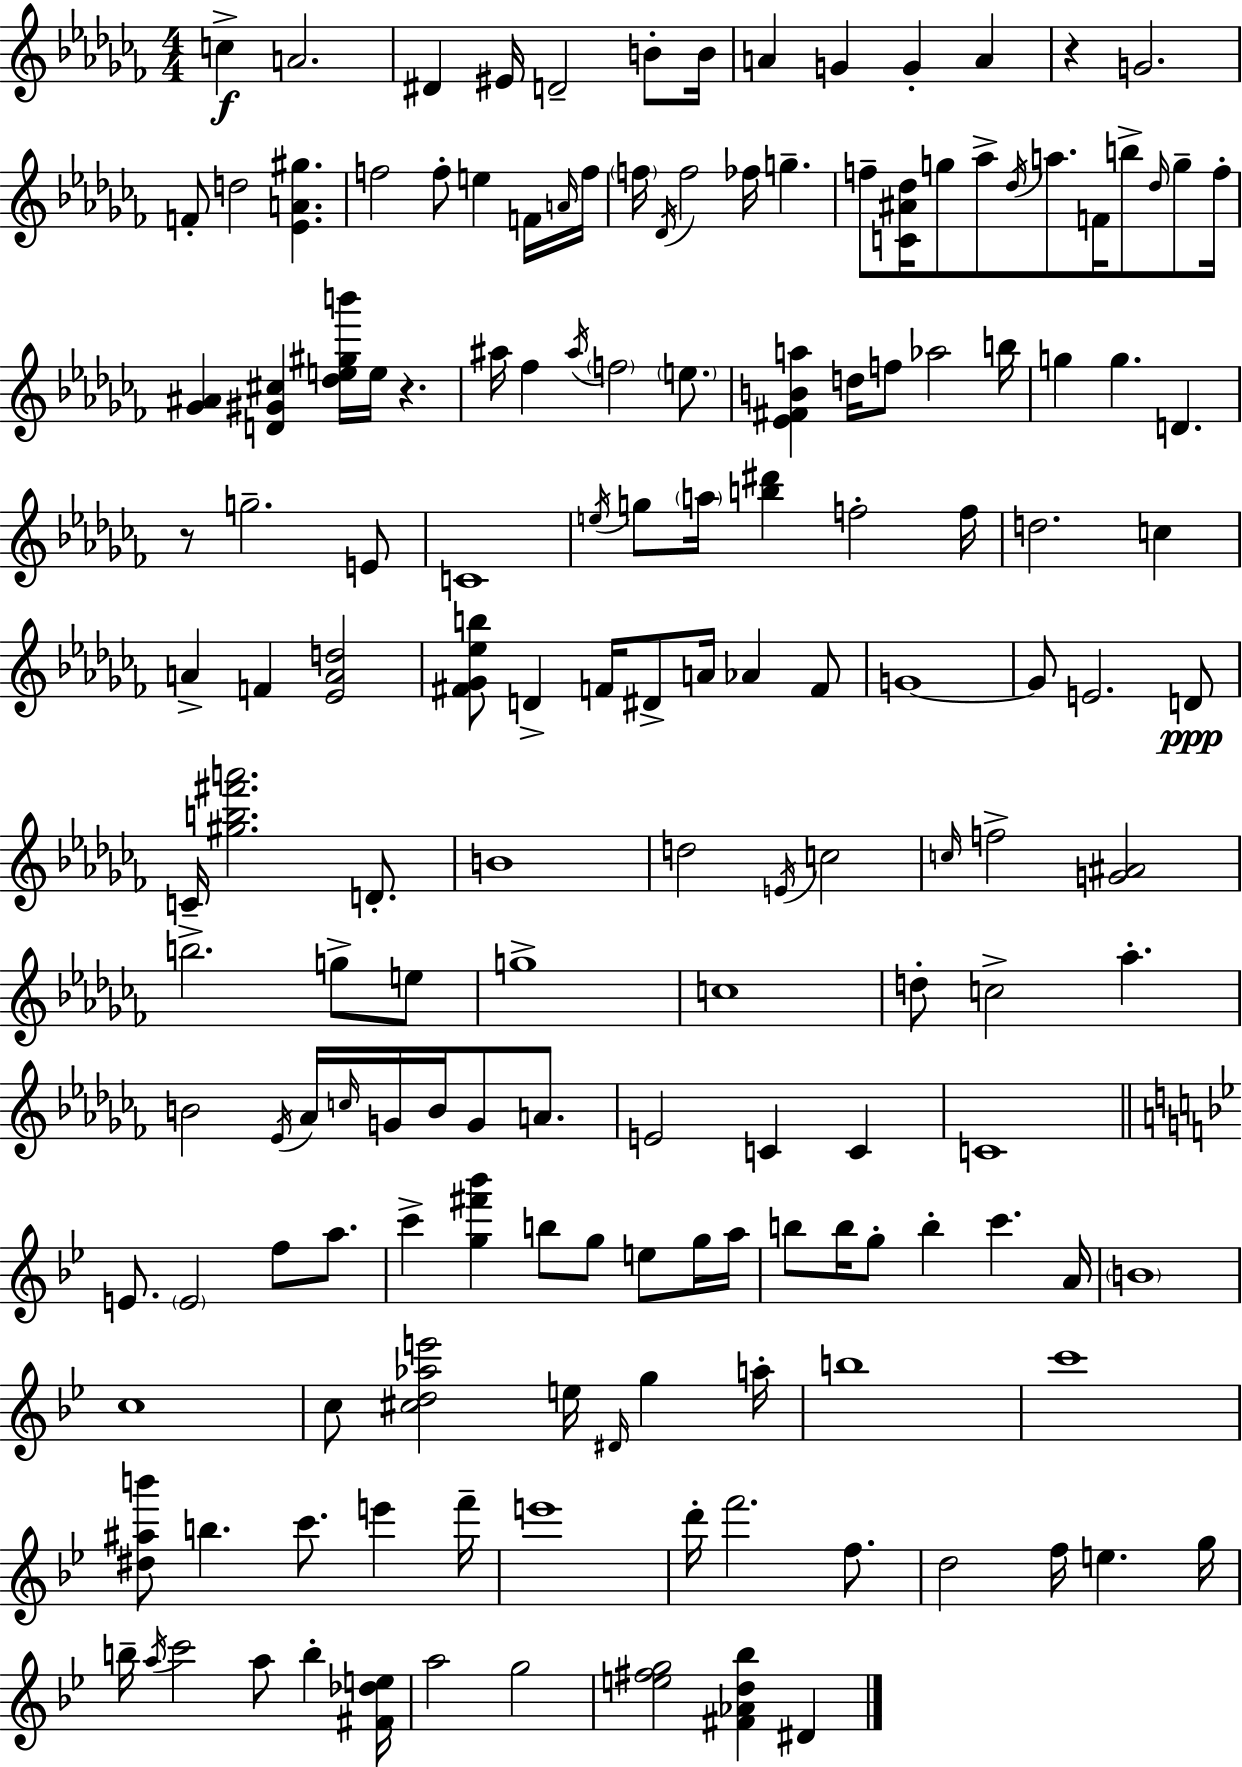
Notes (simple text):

C5/q A4/h. D#4/q E#4/s D4/h B4/e B4/s A4/q G4/q G4/q A4/q R/q G4/h. F4/e D5/h [Eb4,A4,G#5]/q. F5/h F5/e E5/q F4/s {A4/s} F5/s F5/s {Db4/s} F5/h Fb5/s G5/q. F5/e [C4,A#4,Db5]/s G5/e Ab5/e {Db5/s} A5/e. F4/s B5/e {Db5/s} G5/e F5/s [Gb4,A#4]/q [D4,G#4,C#5]/q [Db5,E5,G#5,B6]/s E5/s R/q. A#5/s Fb5/q {A#5/s} F5/h E5/e. [Eb4,F#4,B4,A5]/q D5/s F5/e Ab5/h B5/s G5/q G5/q. D4/q. R/e G5/h. E4/e C4/w {E5/s} G5/e A5/s [B5,D#6]/q F5/h F5/s D5/h. C5/q A4/q F4/q [Eb4,A4,D5]/h [F#4,Gb4,Eb5,B5]/e D4/q F4/s D#4/e A4/s Ab4/q F4/e G4/w G4/e E4/h. D4/e C4/s [G#5,B5,F#6,A6]/h. D4/e. B4/w D5/h {E4/s} C5/h {C5/s} F5/h [G4,A#4]/h B5/h. G5/e E5/e G5/w C5/w D5/e C5/h Ab5/q. B4/h {Eb4/s} Ab4/s {C5/s} G4/s B4/s G4/e A4/e. E4/h C4/q C4/q C4/w E4/e. E4/h F5/e A5/e. C6/q [G5,F#6,Bb6]/q B5/e G5/e E5/e G5/s A5/s B5/e B5/s G5/e B5/q C6/q. A4/s B4/w C5/w C5/e [C#5,D5,Ab5,E6]/h E5/s {D#4/s} G5/q A5/s B5/w C6/w [D#5,A#5,B6]/e B5/q. C6/e. E6/q F6/s E6/w D6/s F6/h. F5/e. D5/h F5/s E5/q. G5/s B5/s {A5/s} C6/h A5/e B5/q [F#4,Db5,E5]/s A5/h G5/h [E5,F#5,G5]/h [F#4,Ab4,D5,Bb5]/q D#4/q